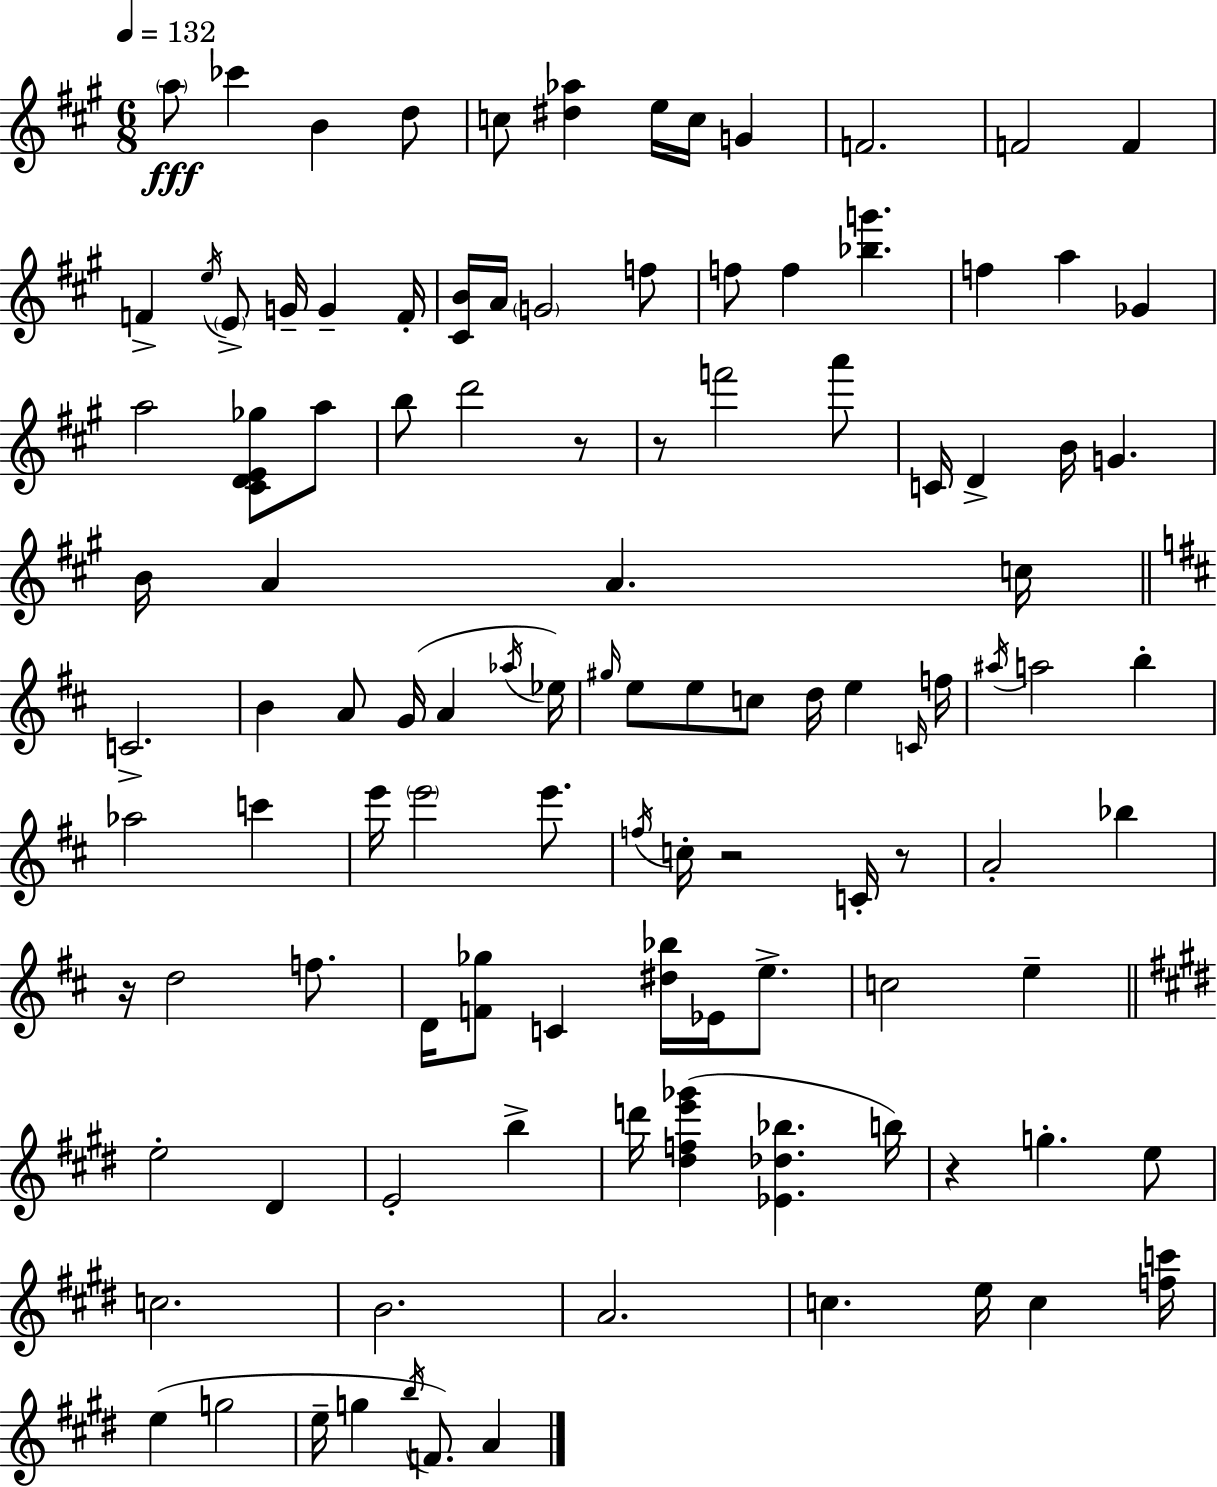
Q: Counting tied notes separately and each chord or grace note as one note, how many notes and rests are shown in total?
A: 111